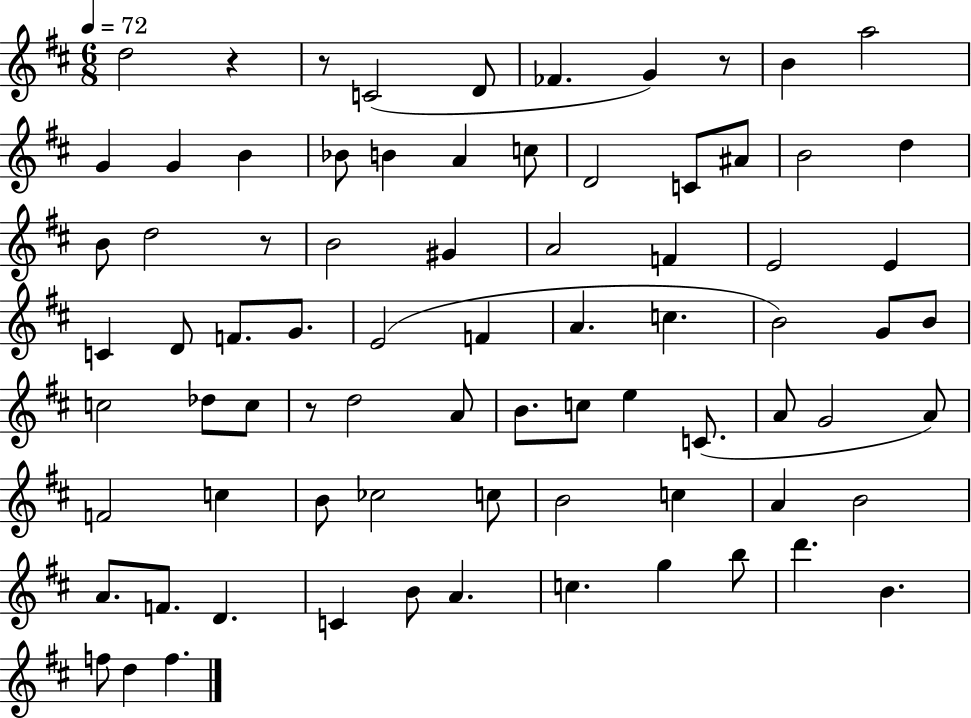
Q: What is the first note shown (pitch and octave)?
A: D5